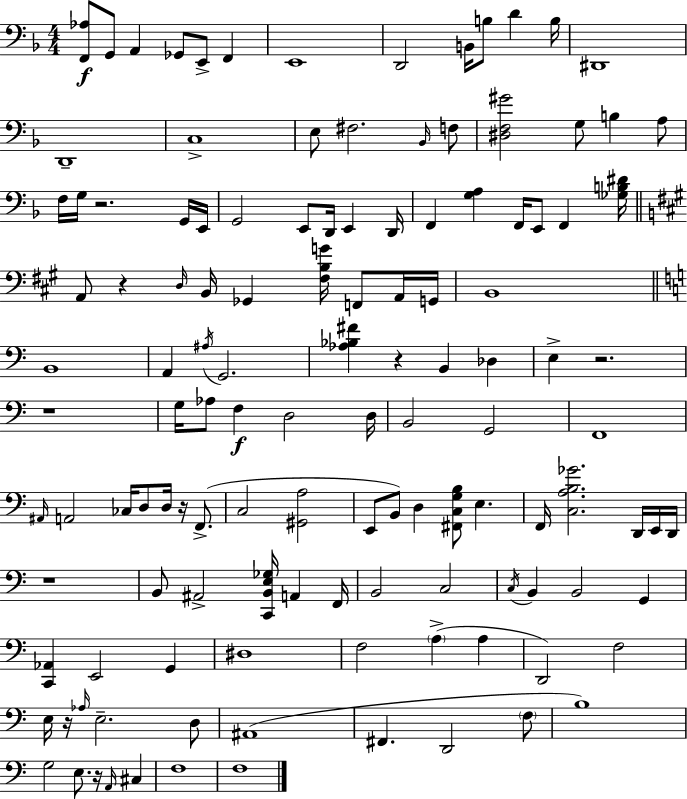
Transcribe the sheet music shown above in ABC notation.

X:1
T:
M:4/4
L:1/8
K:F clef=bass
!f![F,,_A,] G,, =A,,2 _G,, !accent!E,, F,,2 | E,,8 | D,,4 =B,,/2 =B, D2 =B,/2 | ^D,,8 |
!tenuto!D,,8 | !accent!C,8 | E, ^F,6 {B,,/2} =F, | [^D,F,^G]4 =G, =B,2 A, |
F,/2 G,/2 z6 G,,/2 E,,/2 | G,,4 E,, D,,/2 E,,2 D,,/2 | F,,2 [G,A,]2 F,,/2 E,, F,,2 [_G,=B,^D]/2 ||
K:A clef=bass
A,, z2 {D,/2} B,,/2 _G,,2 [F,B,=G]/2 =F,, A,,/2 =G,,/2 | B,,8 ||
K:Am clef=bass
B,,8 | A,,2 {/^A,/2} G,,6 | [_A,_B,^F]2 z2 =B,,2 _D,2 | !accent!E,2 z6 |
z8 | G,/2 _A, !f!F,2 D,4 D,/2 | B,,4 G,,4 | F,,8 |
{^A,,/2} =A,,4 _C,/2 D, D,/2 z/2 (!accent!F,,3/2 | C,4 [^G,,A,]4 | E,, B,,) D,2 [^F,,C,G,B,] E,3 | F,,/2 [C,A,B,_G]6 D,,/2 E,,/2 D,,/2 |
z8 | B,, !accent!^A,,4 [C,,B,,E,_G,]/2 =A,,2 F,,/2 | B,,4 C,4 | {/C,/2} B,,2 B,,4 G,,2 |
[C,,_A,,]2 E,,4 G,,2 | ^D,8 | F,4 (!accent!A,2 A,2 | D,,4) F,4 |
E,/2 z/2 {_A,/2} !tenuto!E,6 D, | (^A,,8 | ^F,,3 D,,4 =F, | B,8) |
G,4 E,3/2 z/2 {A,,/2} ^C,2 | F,8 | F,8 |]